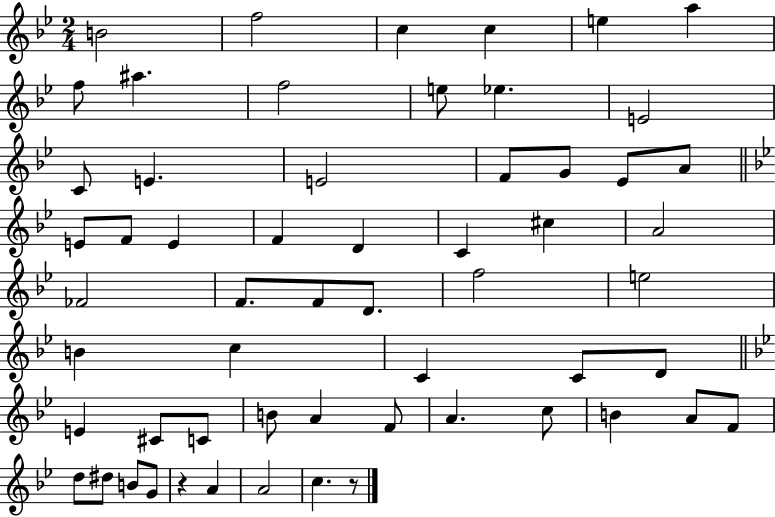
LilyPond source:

{
  \clef treble
  \numericTimeSignature
  \time 2/4
  \key bes \major
  b'2 | f''2 | c''4 c''4 | e''4 a''4 | \break f''8 ais''4. | f''2 | e''8 ees''4. | e'2 | \break c'8 e'4. | e'2 | f'8 g'8 ees'8 a'8 | \bar "||" \break \key g \minor e'8 f'8 e'4 | f'4 d'4 | c'4 cis''4 | a'2 | \break fes'2 | f'8. f'8 d'8. | f''2 | e''2 | \break b'4 c''4 | c'4 c'8 d'8 | \bar "||" \break \key g \minor e'4 cis'8 c'8 | b'8 a'4 f'8 | a'4. c''8 | b'4 a'8 f'8 | \break d''8 dis''8 b'8 g'8 | r4 a'4 | a'2 | c''4. r8 | \break \bar "|."
}